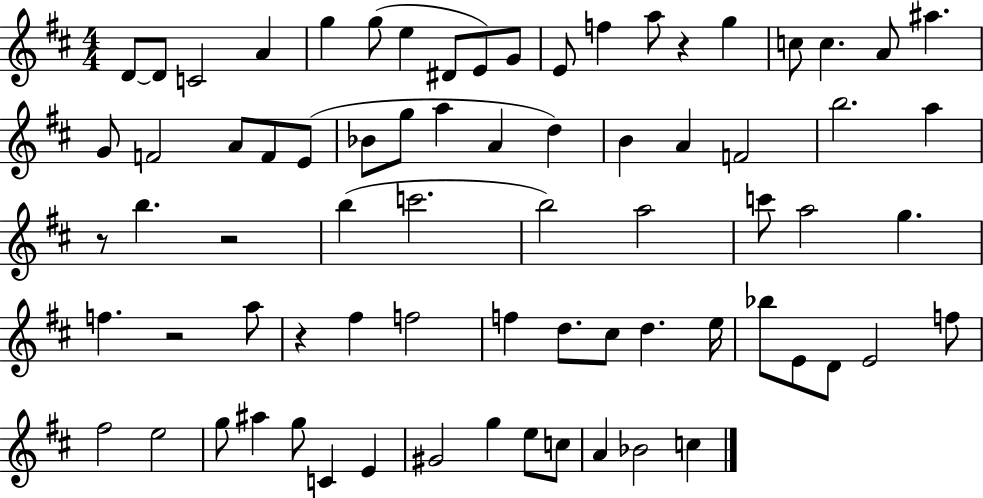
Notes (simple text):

D4/e D4/e C4/h A4/q G5/q G5/e E5/q D#4/e E4/e G4/e E4/e F5/q A5/e R/q G5/q C5/e C5/q. A4/e A#5/q. G4/e F4/h A4/e F4/e E4/e Bb4/e G5/e A5/q A4/q D5/q B4/q A4/q F4/h B5/h. A5/q R/e B5/q. R/h B5/q C6/h. B5/h A5/h C6/e A5/h G5/q. F5/q. R/h A5/e R/q F#5/q F5/h F5/q D5/e. C#5/e D5/q. E5/s Bb5/e E4/e D4/e E4/h F5/e F#5/h E5/h G5/e A#5/q G5/e C4/q E4/q G#4/h G5/q E5/e C5/e A4/q Bb4/h C5/q